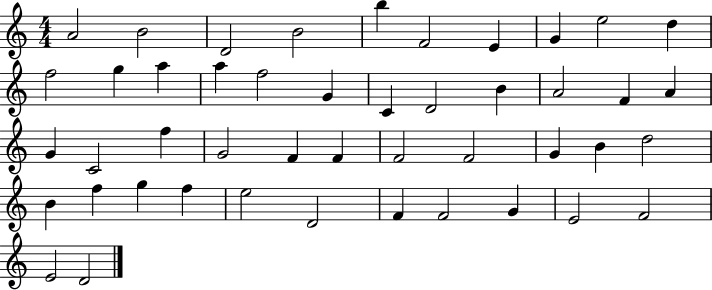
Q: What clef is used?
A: treble